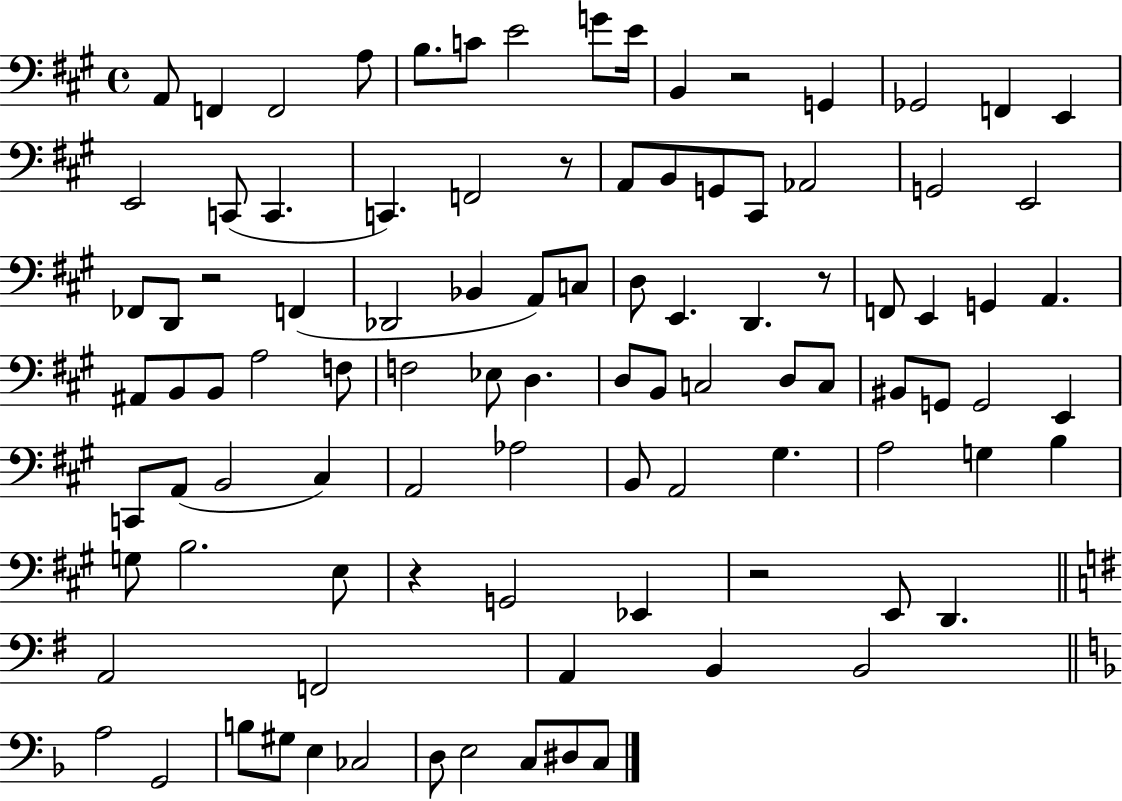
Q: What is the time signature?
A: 4/4